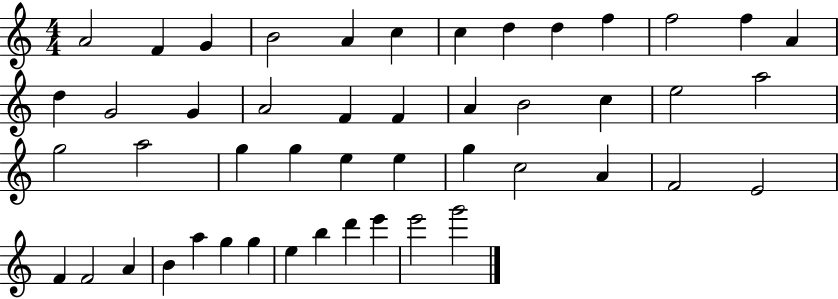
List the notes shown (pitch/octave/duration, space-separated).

A4/h F4/q G4/q B4/h A4/q C5/q C5/q D5/q D5/q F5/q F5/h F5/q A4/q D5/q G4/h G4/q A4/h F4/q F4/q A4/q B4/h C5/q E5/h A5/h G5/h A5/h G5/q G5/q E5/q E5/q G5/q C5/h A4/q F4/h E4/h F4/q F4/h A4/q B4/q A5/q G5/q G5/q E5/q B5/q D6/q E6/q E6/h G6/h